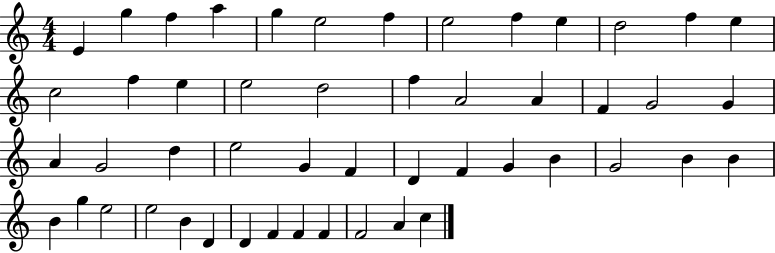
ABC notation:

X:1
T:
M:4/4
L:1/8
K:C
E2 g2 f2 a2 | g2 e4 f2 | e4 f2 e2 | d4 f2 e2 |
c4 f2 e2 | e4 d4 | f2 A4 A2 | F2 G4 G2 |
A2 G4 d2 | e4 G2 F2 | D2 F2 G2 B2 | G4 B2 B2 |
B2 g2 e4 | e4 B2 D2 | D2 F2 F2 F2 | F4 A2 c2 |]